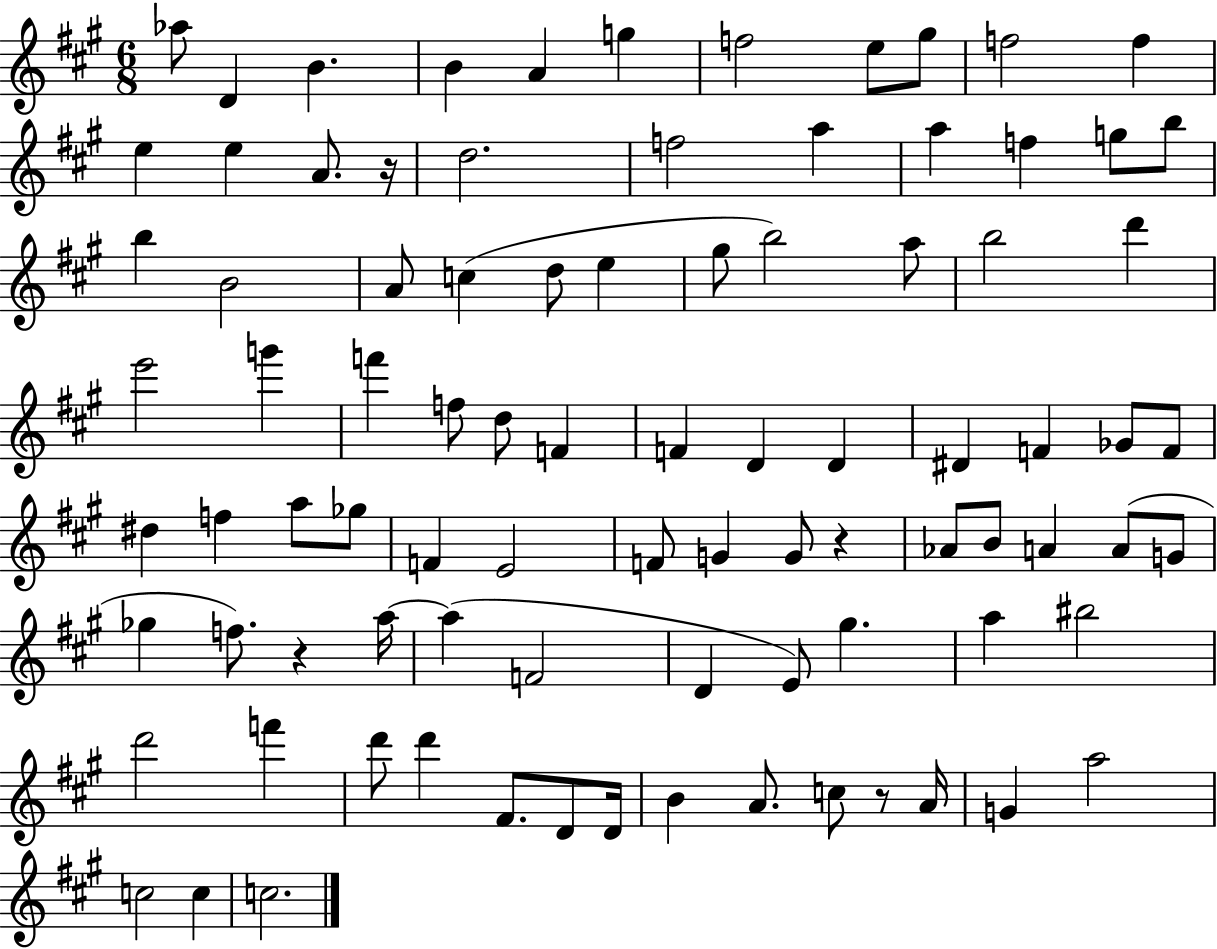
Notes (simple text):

Ab5/e D4/q B4/q. B4/q A4/q G5/q F5/h E5/e G#5/e F5/h F5/q E5/q E5/q A4/e. R/s D5/h. F5/h A5/q A5/q F5/q G5/e B5/e B5/q B4/h A4/e C5/q D5/e E5/q G#5/e B5/h A5/e B5/h D6/q E6/h G6/q F6/q F5/e D5/e F4/q F4/q D4/q D4/q D#4/q F4/q Gb4/e F4/e D#5/q F5/q A5/e Gb5/e F4/q E4/h F4/e G4/q G4/e R/q Ab4/e B4/e A4/q A4/e G4/e Gb5/q F5/e. R/q A5/s A5/q F4/h D4/q E4/e G#5/q. A5/q B#5/h D6/h F6/q D6/e D6/q F#4/e. D4/e D4/s B4/q A4/e. C5/e R/e A4/s G4/q A5/h C5/h C5/q C5/h.